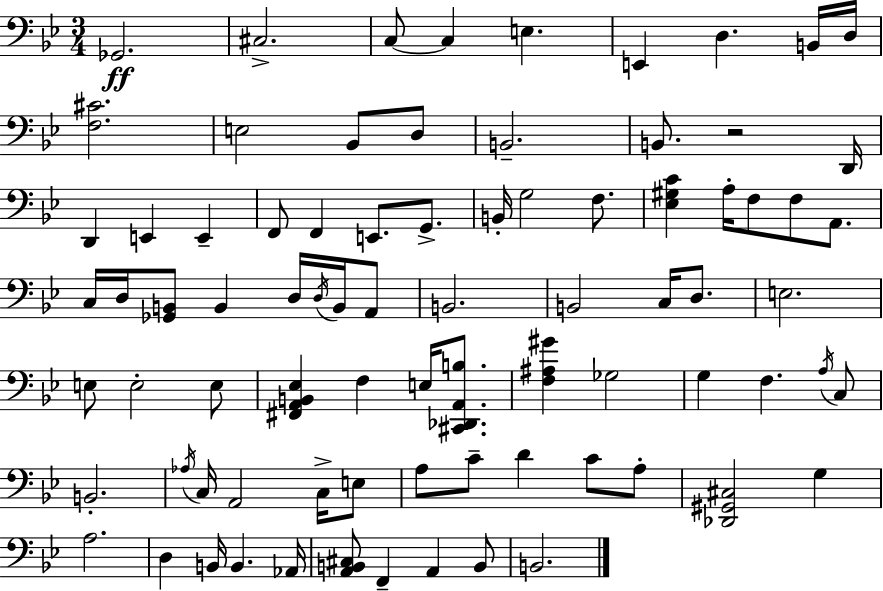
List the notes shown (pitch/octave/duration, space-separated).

Gb2/h. C#3/h. C3/e C3/q E3/q. E2/q D3/q. B2/s D3/s [F3,C#4]/h. E3/h Bb2/e D3/e B2/h. B2/e. R/h D2/s D2/q E2/q E2/q F2/e F2/q E2/e. G2/e. B2/s G3/h F3/e. [Eb3,G#3,C4]/q A3/s F3/e F3/e A2/e. C3/s D3/s [Gb2,B2]/e B2/q D3/s {D3/s} B2/s A2/e B2/h. B2/h C3/s D3/e. E3/h. E3/e E3/h E3/e [F#2,A2,B2,Eb3]/q F3/q E3/s [C#2,Db2,A2,B3]/e. [F3,A#3,G#4]/q Gb3/h G3/q F3/q. {A3/s} C3/e B2/h. {Ab3/s} C3/s A2/h C3/s E3/e A3/e C4/e D4/q C4/e A3/e [Db2,G#2,C#3]/h G3/q A3/h. D3/q B2/s B2/q. Ab2/s [A2,B2,C#3]/e F2/q A2/q B2/e B2/h.